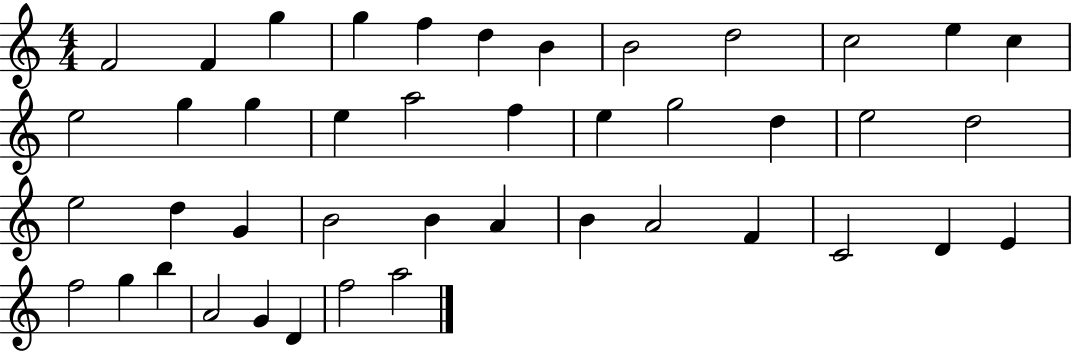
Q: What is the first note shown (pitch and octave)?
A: F4